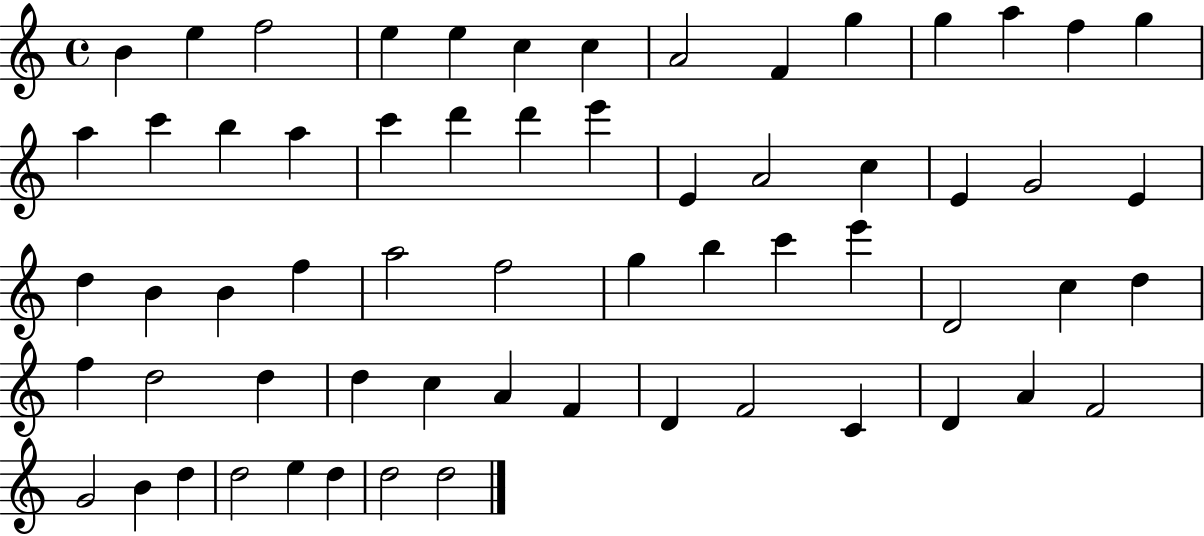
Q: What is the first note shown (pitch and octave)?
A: B4